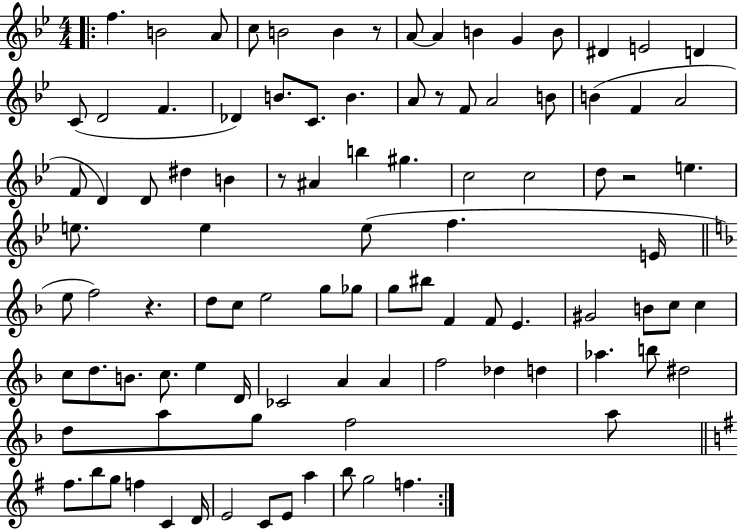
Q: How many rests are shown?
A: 5